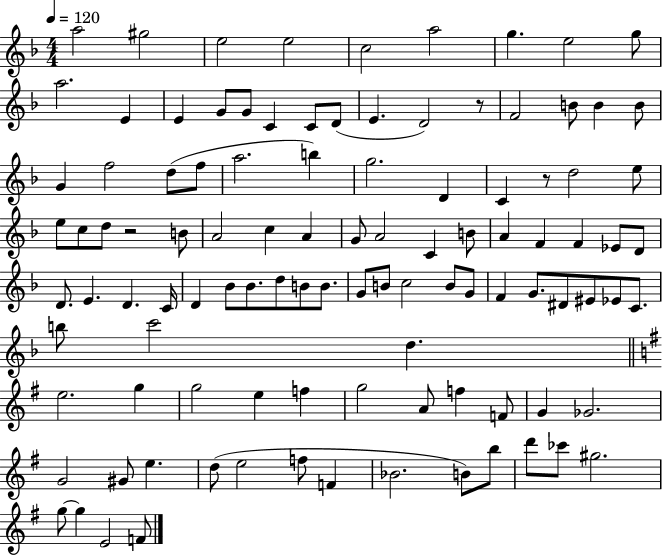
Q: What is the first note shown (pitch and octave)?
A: A5